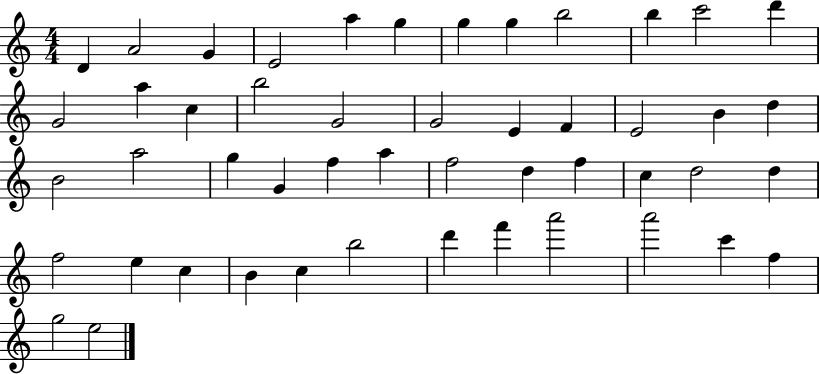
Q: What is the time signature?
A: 4/4